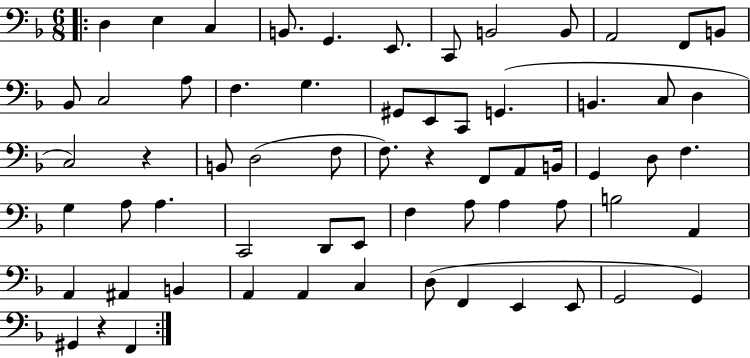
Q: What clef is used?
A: bass